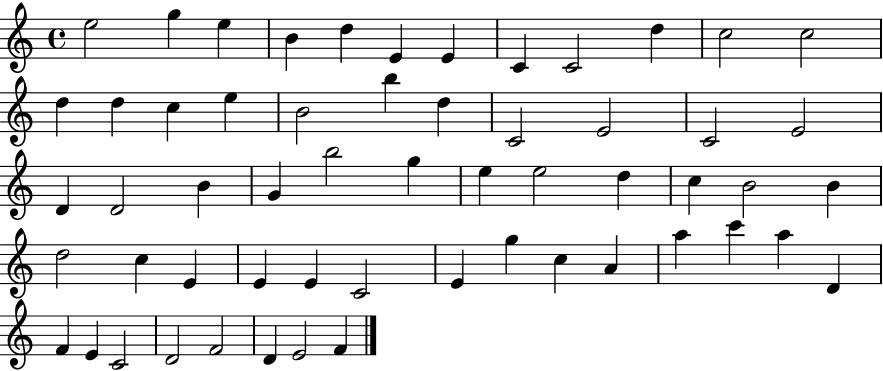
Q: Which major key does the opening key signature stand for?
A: C major